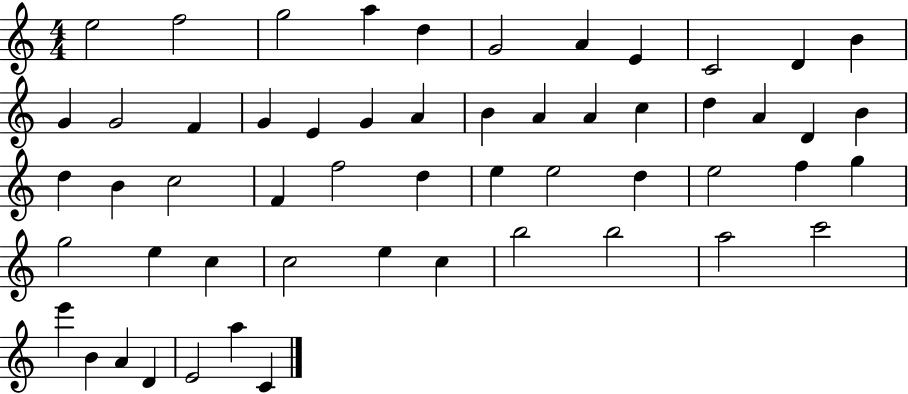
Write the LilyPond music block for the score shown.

{
  \clef treble
  \numericTimeSignature
  \time 4/4
  \key c \major
  e''2 f''2 | g''2 a''4 d''4 | g'2 a'4 e'4 | c'2 d'4 b'4 | \break g'4 g'2 f'4 | g'4 e'4 g'4 a'4 | b'4 a'4 a'4 c''4 | d''4 a'4 d'4 b'4 | \break d''4 b'4 c''2 | f'4 f''2 d''4 | e''4 e''2 d''4 | e''2 f''4 g''4 | \break g''2 e''4 c''4 | c''2 e''4 c''4 | b''2 b''2 | a''2 c'''2 | \break e'''4 b'4 a'4 d'4 | e'2 a''4 c'4 | \bar "|."
}